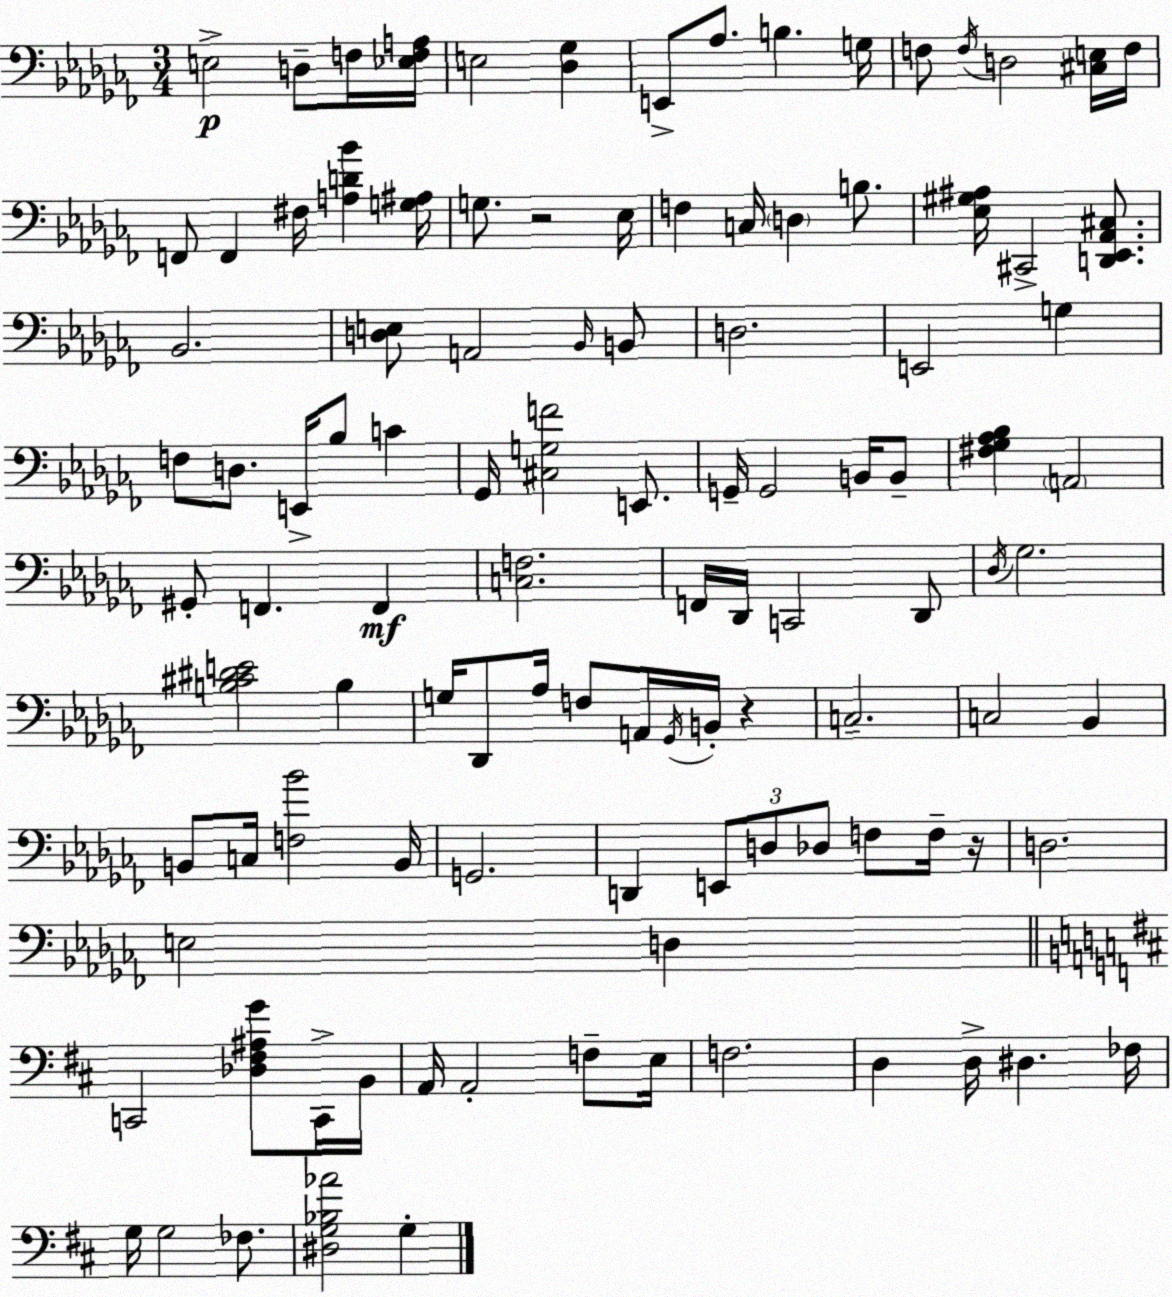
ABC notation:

X:1
T:
M:3/4
L:1/8
K:Abm clef=bass
!p!!accent!=E,4 !tenuto!=D, =F,/2 [_E,=F,=A,]/2 | =E,4 [D,G,]2 | !accent!=E,, A,3/2 =B,3 =G,/2 | =F, {/=F,/2} =D,4 [^C,=E,]/2 =F,/2 |
=F,, =F,,2 ^F,/2 [=A,=DB]2 [=G,^A,]/2 | =G,3/2 z4 E,/2 | =F,2 =C,/2 =D,2 =B,3/2 | [E,^G,^A,]/2 !accent!^C,,4 [=D,,E,,_A,,^C,]3/2 |
B,,6 | [=D,=E,] =A,,4 {B,,/2} =B,, | =D,6 | =E,,4 =G,2 |
=F, =D,3/2 !accent!=E,,/2 B, =C2 | G,,/2 [^C,=G,=F]4 =E,,3/2 | !tenuto!=G,,/2 =G,,4 =B,,/2 !tenuto!=B,, | [^F,G,A,B,]2 =A,,4 |
.^G,, =F,,3 !mf!=F,,2 | [=C,=F,]6 | =F,,/2 D,,/2 =C,,4 D,, | {/D,/2} G,6 |
[=B,^C^D=E]4 =B,2 | =G,/2 D,, A,/2 =F, =A,,/2 {/_G,,/2} .=B,,/2 z2 | !tenuto!=C,6 | =C,4 B,,2 |
=B,, =C,/2 [=F,_B]4 =B,,/2 | =G,,6 | =D,,2 (3=E,, =D, _D, =F, !tenuto!=F,/2 z/2 | =D,6 |
=E,4 =D,2 ||
K:Bm clef=bass
=C,,4 [_D,F,^A,G] !accent!=C,,/2 B,,/2 | A,,/2 .A,,4 !tenuto!=F, E,/2 | =F,6 | D,2 !accent!D,/2 ^D,3 _F,/2 |
G,/2 G,4 _F,3/2 | [^D,G,_B,_A]4 .G,2 |]